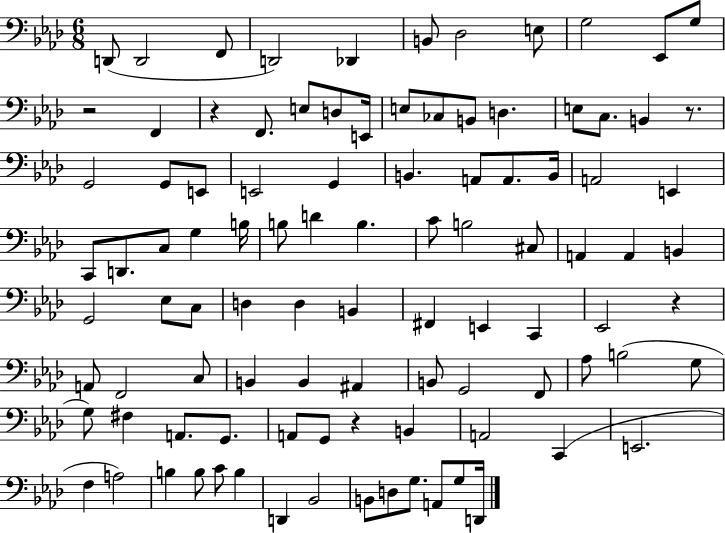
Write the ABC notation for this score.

X:1
T:
M:6/8
L:1/8
K:Ab clef=bass
(=D,, =D,,4 F,, | =D,,4) _D,,2 | =B,, D,4 =E, | G,4 E,, G, |
z4 F,,2 | z2 F,,3/2 =E, =D, =E,,/2 | =E, _C, =B,, =D,3 | =E, C,3/2 =B,,2 z3/2 |
G,,4 G,, =E,, | =E,,4 G,,2 | =B,,3 =A,, =A,,3/2 =B,,/2 | =A,,4 =E,,2 |
C,, =D,,3/2 C, G,2 =B,/2 | =B, =D2 =B,3 | C =B,4 ^C, | =A,,2 =A,,2 =B,,2 |
G,,4 E, C, | =D,2 =D,2 =B,,2 | ^F,,2 =E,,2 C,,2 | E,,4 z2 |
=A,, F,,4 C, | =B,,2 =B,,2 ^A,,2 | =B,, G,,4 F,, | A, (=B,4 G, |
G,) ^F,2 =A,,3/2 G,,3/2 | =A,, G,, z2 =B,,2 | =A,,4 (C,,2 | =E,,6 |
F,2 =A,4) | =B,2 =B, C =B,2 | =D,,2 B,,4 | =B,, =D, G,3/2 =A,, G, =D,,/2 |]